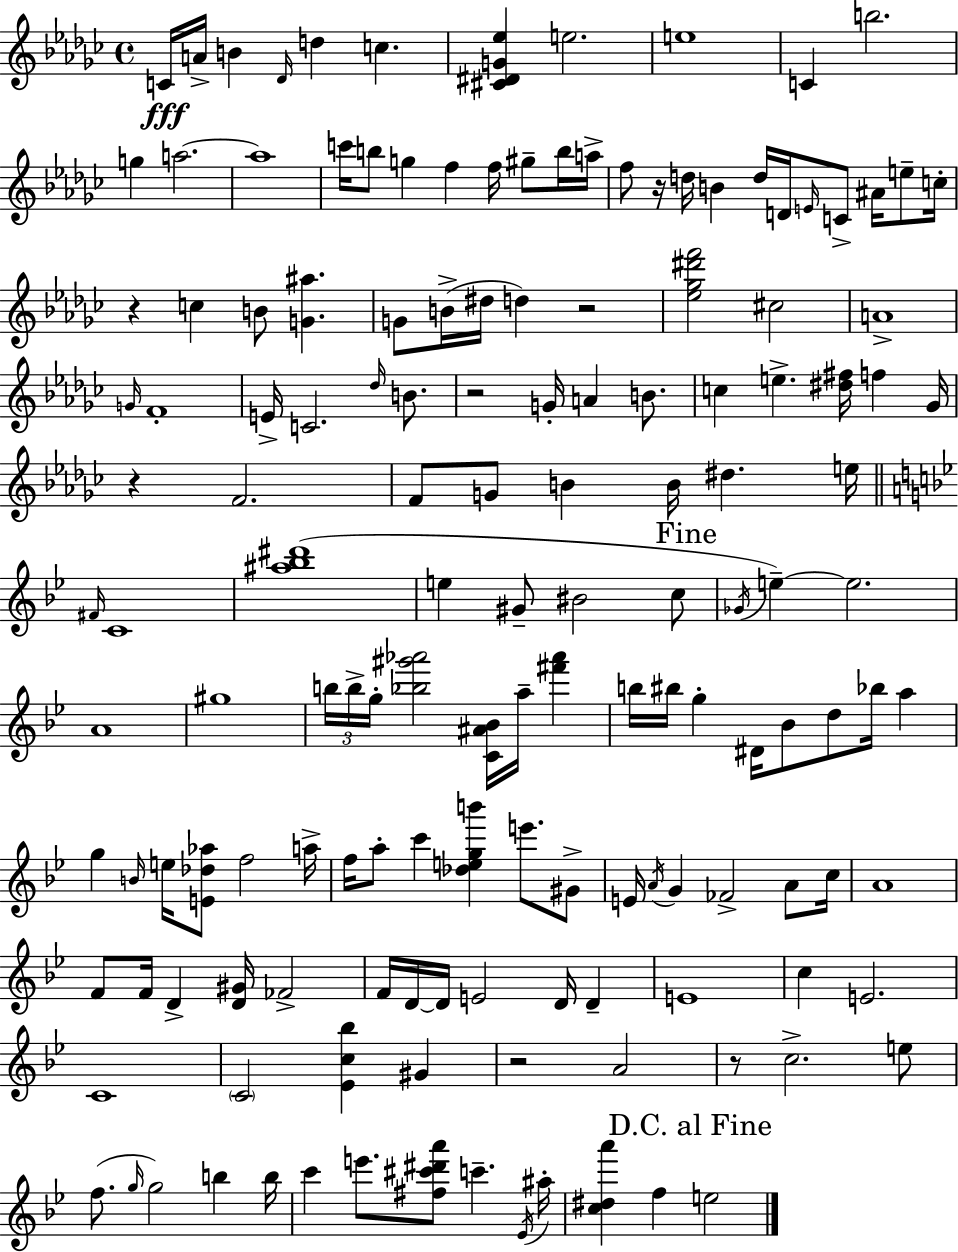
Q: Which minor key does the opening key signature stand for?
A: Eb minor